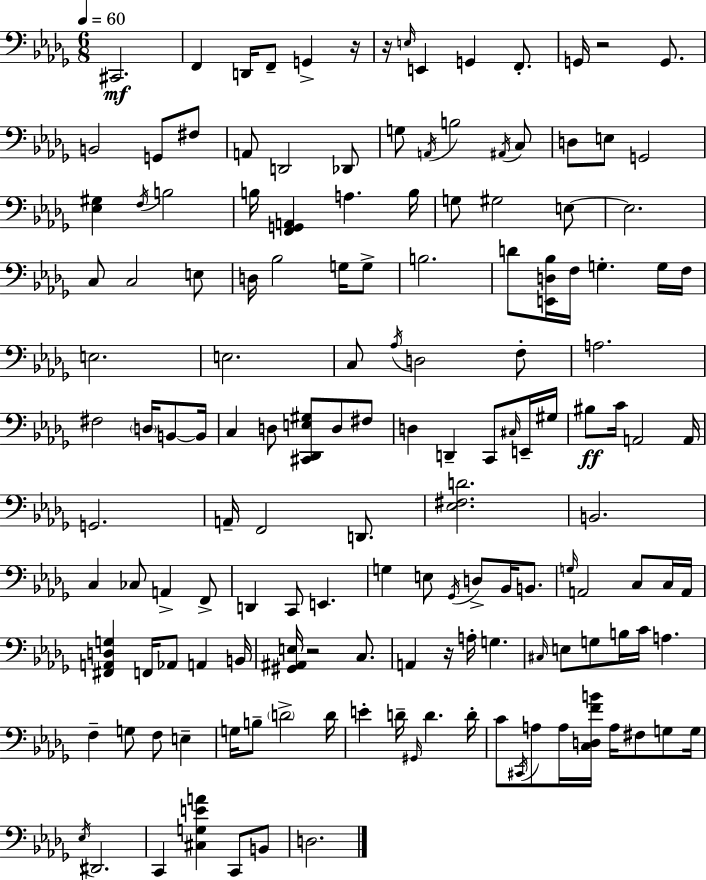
C#2/h. F2/q D2/s F2/e G2/q R/s R/s {E3/s} E2/q G2/q F2/e. G2/s R/h G2/e. B2/h G2/e F#3/e A2/e D2/h Db2/e G3/e {A2/s} B3/h {A#2/s} C3/e D3/e E3/e G2/h [Eb3,G#3]/q {F3/s} B3/h B3/s [F2,G2,A2]/q A3/q. B3/s G3/e G#3/h E3/e E3/h. C3/e C3/h E3/e D3/s Bb3/h G3/s G3/e B3/h. D4/e [E2,D3,Bb3]/s F3/s G3/q. G3/s F3/s E3/h. E3/h. C3/e {Ab3/s} D3/h F3/e A3/h. F#3/h D3/s B2/e B2/s C3/q D3/e [C#2,Db2,E3,G#3]/e D3/e F#3/e D3/q D2/q C2/e {C#3/s} E2/s G#3/s B#3/e C4/s A2/h A2/s G2/h. A2/s F2/h D2/e. [Eb3,F#3,D4]/h. B2/h. C3/q Cb3/e A2/q F2/e D2/q C2/e E2/q. G3/q E3/e {Gb2/s} D3/e Bb2/s B2/e. {G3/s} A2/h C3/e C3/s A2/s [F#2,A2,D3,G3]/q F2/s Ab2/e A2/q B2/s [G#2,A#2,E3]/s R/h C3/e. A2/q R/s A3/s G3/q. {C#3/s} E3/e G3/e B3/s C4/s A3/q. F3/q G3/e F3/e E3/q G3/s B3/e D4/h D4/s E4/q D4/s {G#2/s} D4/q. D4/s C4/e {C#2/s} A3/e A3/s [C3,D3,F4,B4]/s A3/s F#3/e G3/e G3/s {Eb3/s} D#2/h. C2/q [C#3,G3,E4,A4]/q C2/e B2/e D3/h.